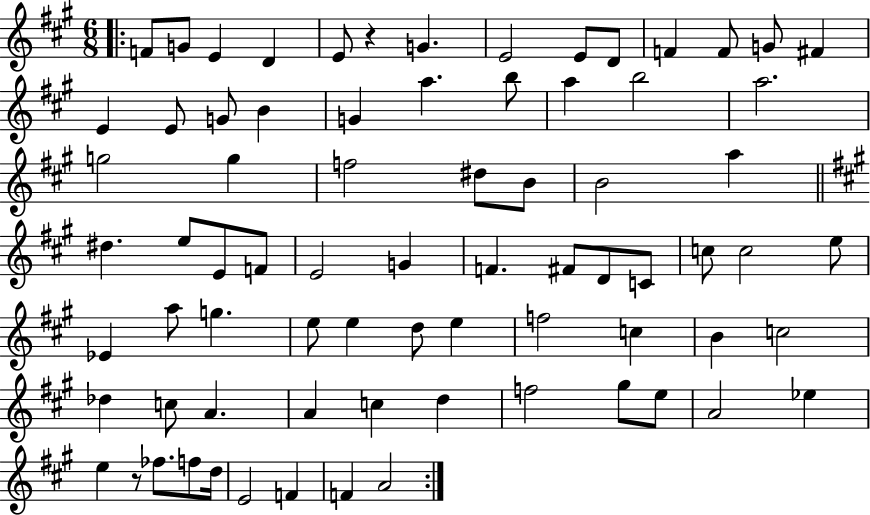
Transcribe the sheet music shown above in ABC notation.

X:1
T:
M:6/8
L:1/8
K:A
|: =F =G E2 D2 | E z2 =G3 | E4 E D | =F2 =F =G ^F2 |
E2 E =G B2 | =G2 a3 b | a2 b4 | a6 |
=g4 =g2 | =f4 ^d B | B4 a2 ||
K:A
^d3 e E =F | E4 =G2 | =F3 ^F D =C | =c =c4 e |
_E2 a =g3 | e e2 d e2 | =f4 =c2 | B2 =c4 |
_d2 =c A3 | A2 =c2 d2 | =f4 g e | A4 _e2 |
e2 z _f3/2 =f d/2 | E4 =F2 | =F2 A4 :|